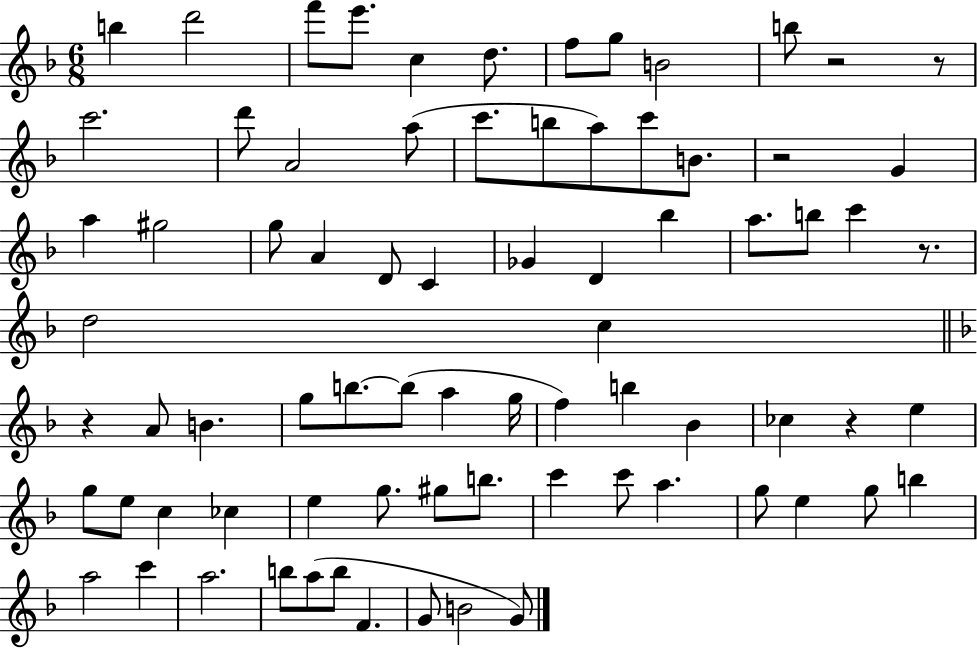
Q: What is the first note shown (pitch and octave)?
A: B5